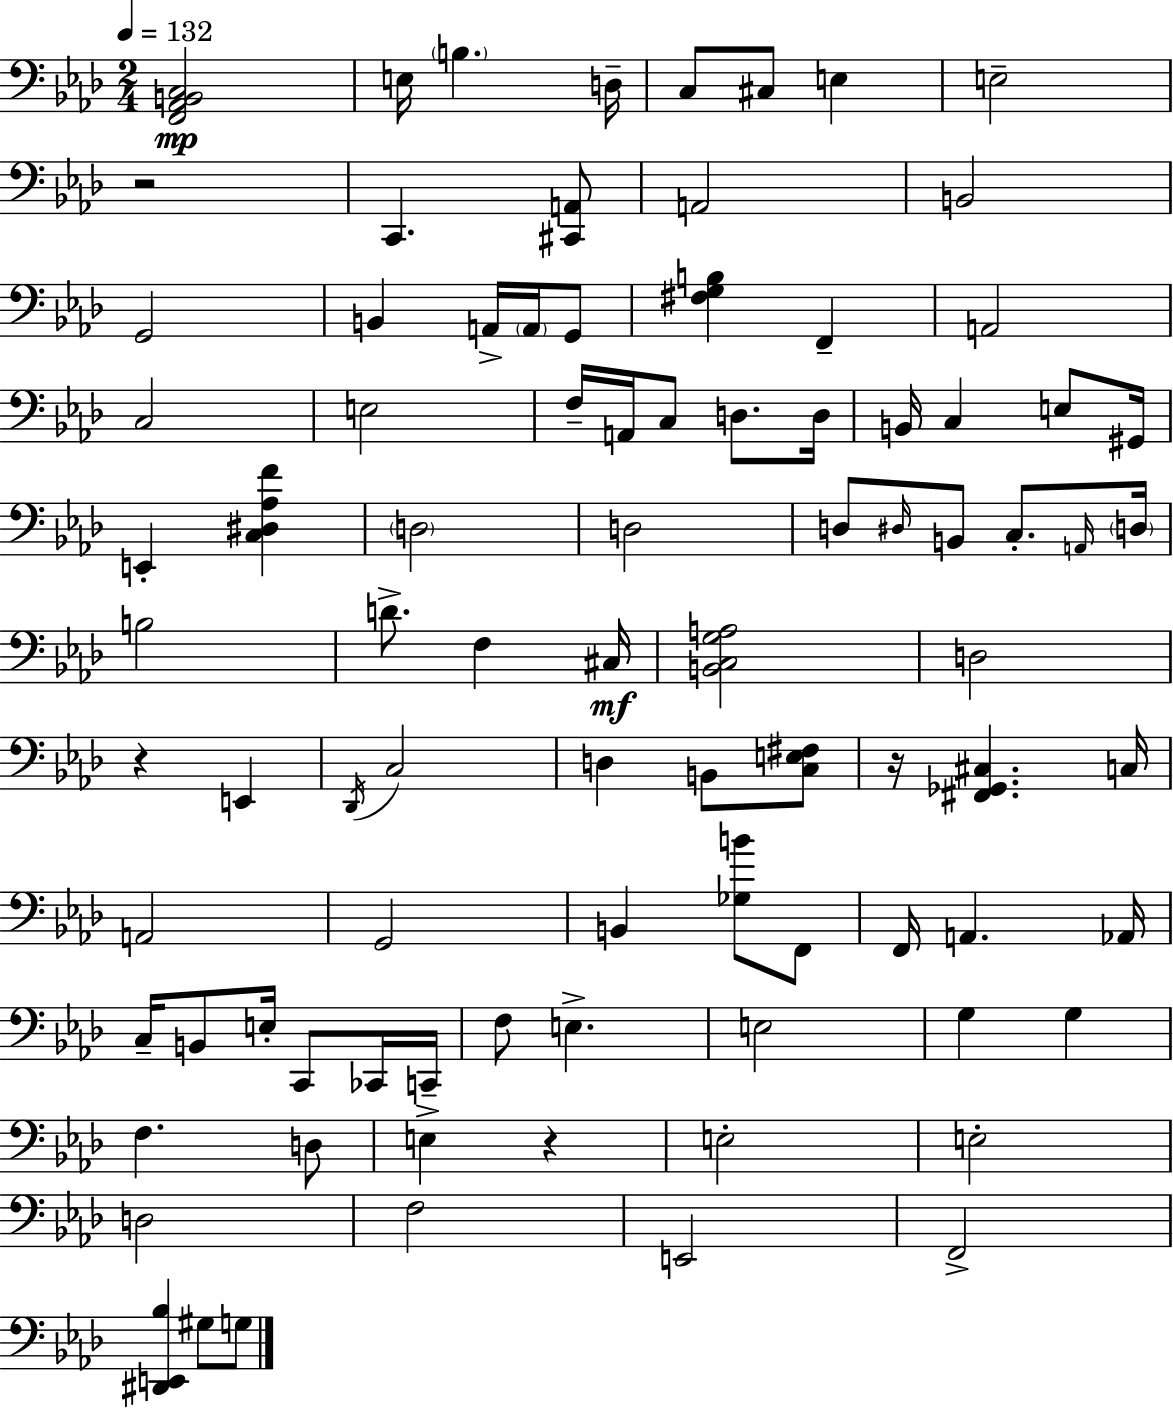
[F2,Ab2,B2,C3]/h E3/s B3/q. D3/s C3/e C#3/e E3/q E3/h R/h C2/q. [C#2,A2]/e A2/h B2/h G2/h B2/q A2/s A2/s G2/e [F#3,G3,B3]/q F2/q A2/h C3/h E3/h F3/s A2/s C3/e D3/e. D3/s B2/s C3/q E3/e G#2/s E2/q [C3,D#3,Ab3,F4]/q D3/h D3/h D3/e {D#3/s} B2/e C3/e. {A2/s} D3/s B3/h D4/e. F3/q C#3/s [B2,C3,G3,A3]/h D3/h R/q E2/q {Db2/s} C3/h D3/q B2/e [C3,E3,F#3]/e R/s [F#2,Gb2,C#3]/q. C3/s A2/h G2/h B2/q [Gb3,B4]/e F2/e F2/s A2/q. Ab2/s C3/s B2/e E3/s C2/e Cb2/s C2/s F3/e E3/q. E3/h G3/q G3/q F3/q. D3/e E3/q R/q E3/h E3/h D3/h F3/h E2/h F2/h [D#2,E2,Bb3]/q G#3/e G3/e